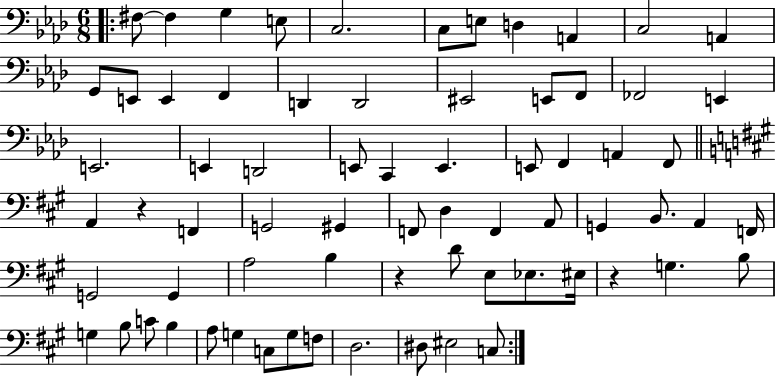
F#3/e F#3/q G3/q E3/e C3/h. C3/e E3/e D3/q A2/q C3/h A2/q G2/e E2/e E2/q F2/q D2/q D2/h E#2/h E2/e F2/e Fb2/h E2/q E2/h. E2/q D2/h E2/e C2/q E2/q. E2/e F2/q A2/q F2/e A2/q R/q F2/q G2/h G#2/q F2/e D3/q F2/q A2/e G2/q B2/e. A2/q F2/s G2/h G2/q A3/h B3/q R/q D4/e E3/e Eb3/e. E#3/s R/q G3/q. B3/e G3/q B3/e C4/e B3/q A3/e G3/q C3/e G3/e F3/e D3/h. D#3/e E#3/h C3/e